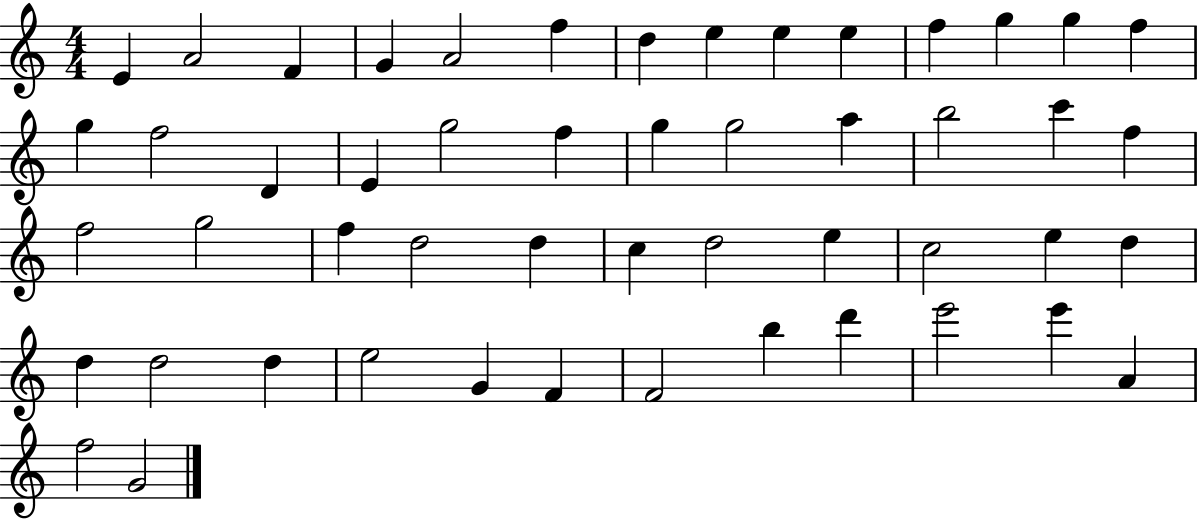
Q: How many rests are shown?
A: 0